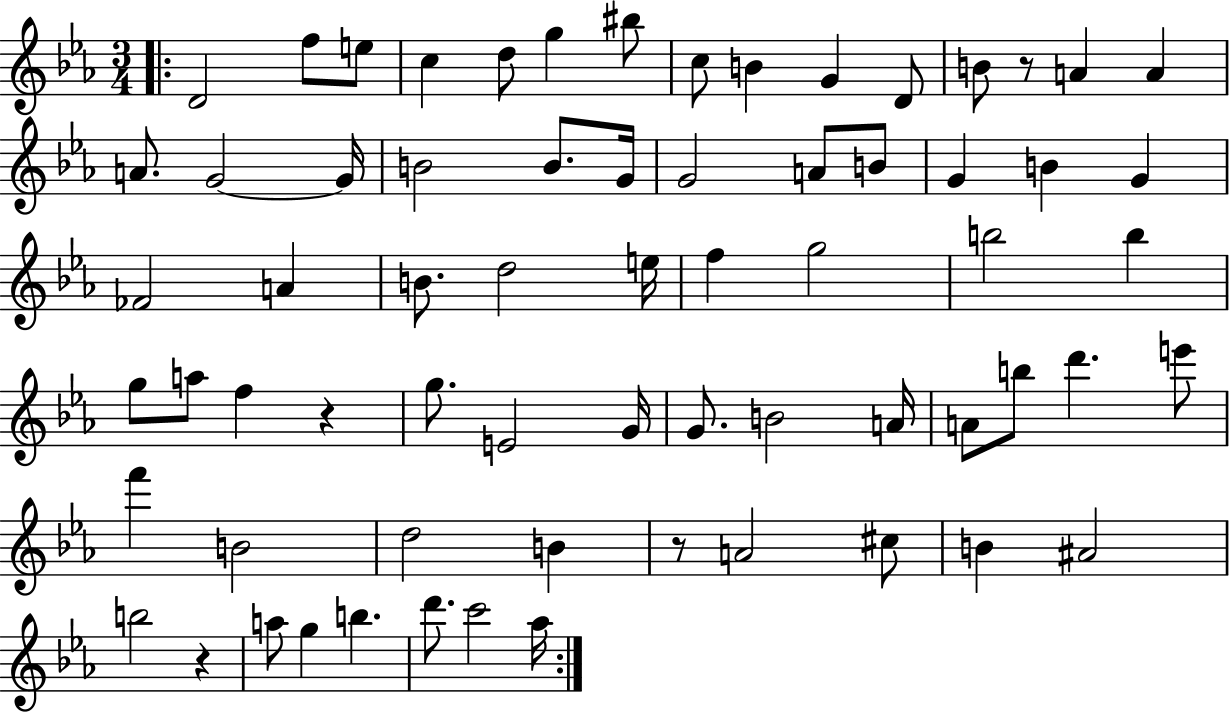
X:1
T:
M:3/4
L:1/8
K:Eb
|: D4 f =e | c2 d g2 ^b | c =B2 G2 D | =B z =A2 =A2 |
=A3/2 G4- G/2 | =B4 =B3/2 G/2 | G4 =A =B | G2 =B2 G2 |
_F4 =A2 | =B3/2 d4 =e/2 | f2 g4 | =b4 =b2 |
g =a f2 z2 | g3/2 =E4 G/2 | G3/2 =B4 =A/2 | =A =b d'3 =e' |
f'2 =B4 | d4 =B2 | z =A4 ^c | =B2 ^A4 |
=b4 z2 | =a g2 =b3 | d'3/2 c'4 a/2 :|